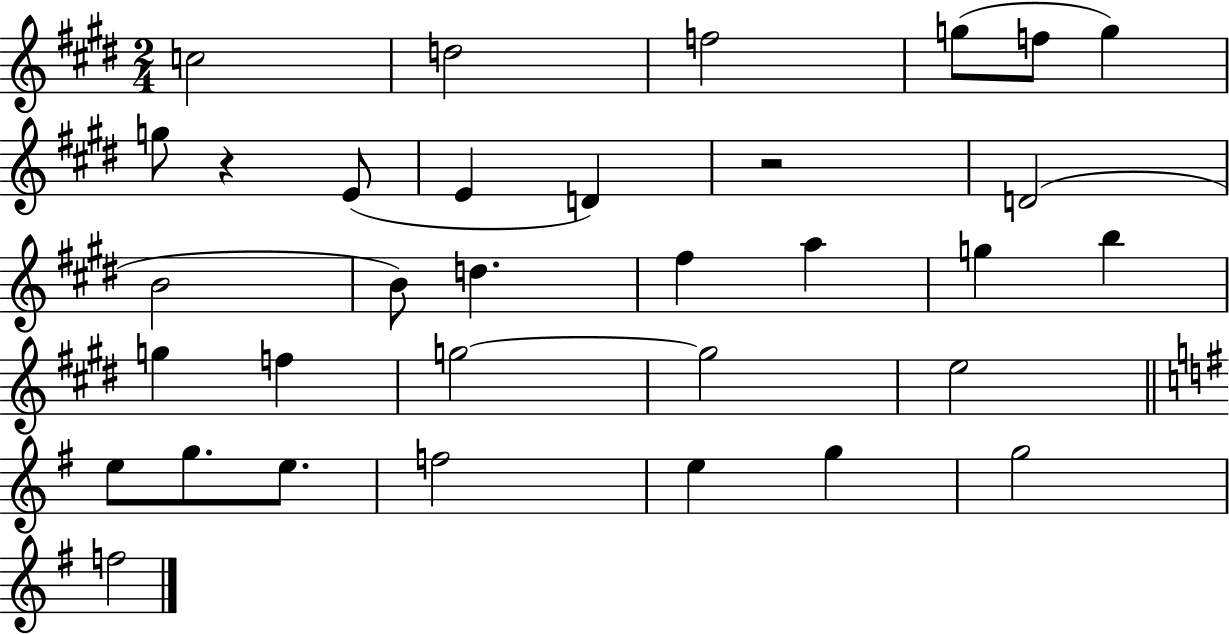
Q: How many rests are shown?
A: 2